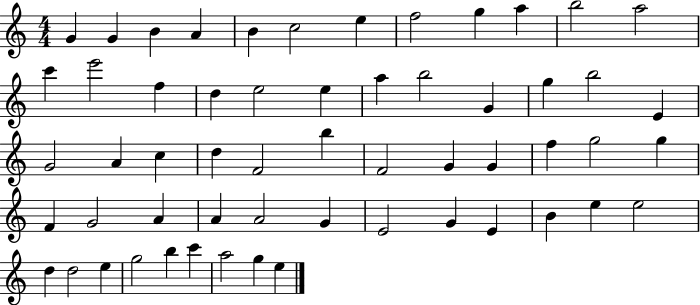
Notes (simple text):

G4/q G4/q B4/q A4/q B4/q C5/h E5/q F5/h G5/q A5/q B5/h A5/h C6/q E6/h F5/q D5/q E5/h E5/q A5/q B5/h G4/q G5/q B5/h E4/q G4/h A4/q C5/q D5/q F4/h B5/q F4/h G4/q G4/q F5/q G5/h G5/q F4/q G4/h A4/q A4/q A4/h G4/q E4/h G4/q E4/q B4/q E5/q E5/h D5/q D5/h E5/q G5/h B5/q C6/q A5/h G5/q E5/q